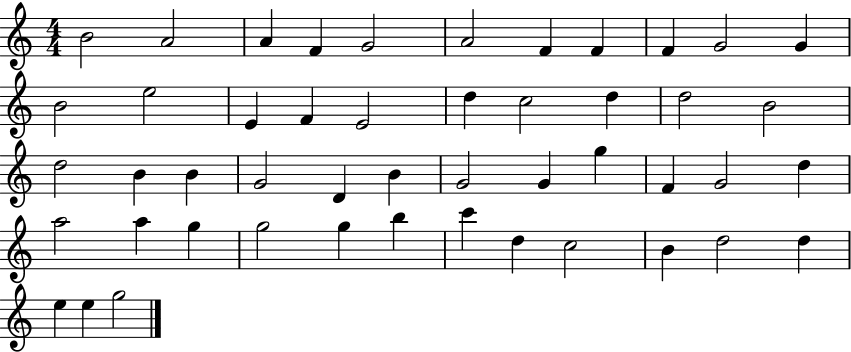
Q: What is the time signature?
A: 4/4